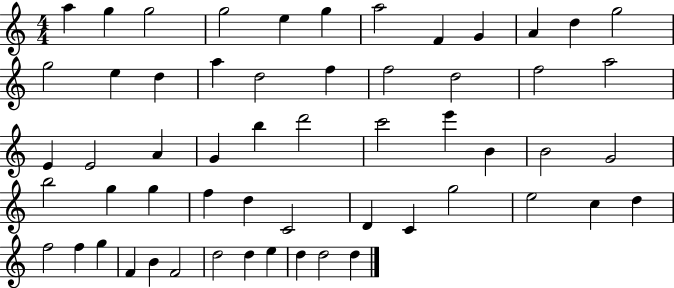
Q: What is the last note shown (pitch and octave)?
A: D5